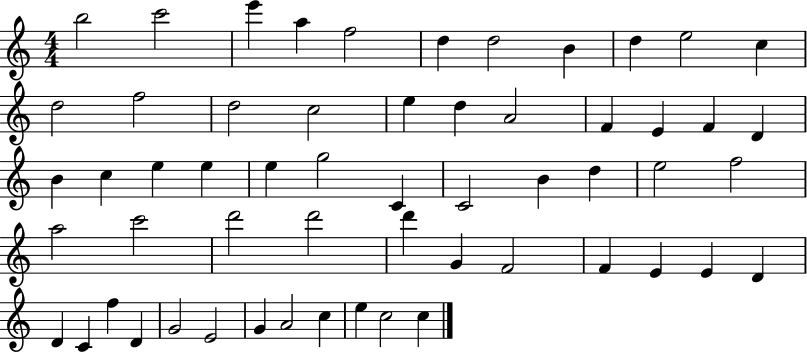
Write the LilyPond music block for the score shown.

{
  \clef treble
  \numericTimeSignature
  \time 4/4
  \key c \major
  b''2 c'''2 | e'''4 a''4 f''2 | d''4 d''2 b'4 | d''4 e''2 c''4 | \break d''2 f''2 | d''2 c''2 | e''4 d''4 a'2 | f'4 e'4 f'4 d'4 | \break b'4 c''4 e''4 e''4 | e''4 g''2 c'4 | c'2 b'4 d''4 | e''2 f''2 | \break a''2 c'''2 | d'''2 d'''2 | d'''4 g'4 f'2 | f'4 e'4 e'4 d'4 | \break d'4 c'4 f''4 d'4 | g'2 e'2 | g'4 a'2 c''4 | e''4 c''2 c''4 | \break \bar "|."
}